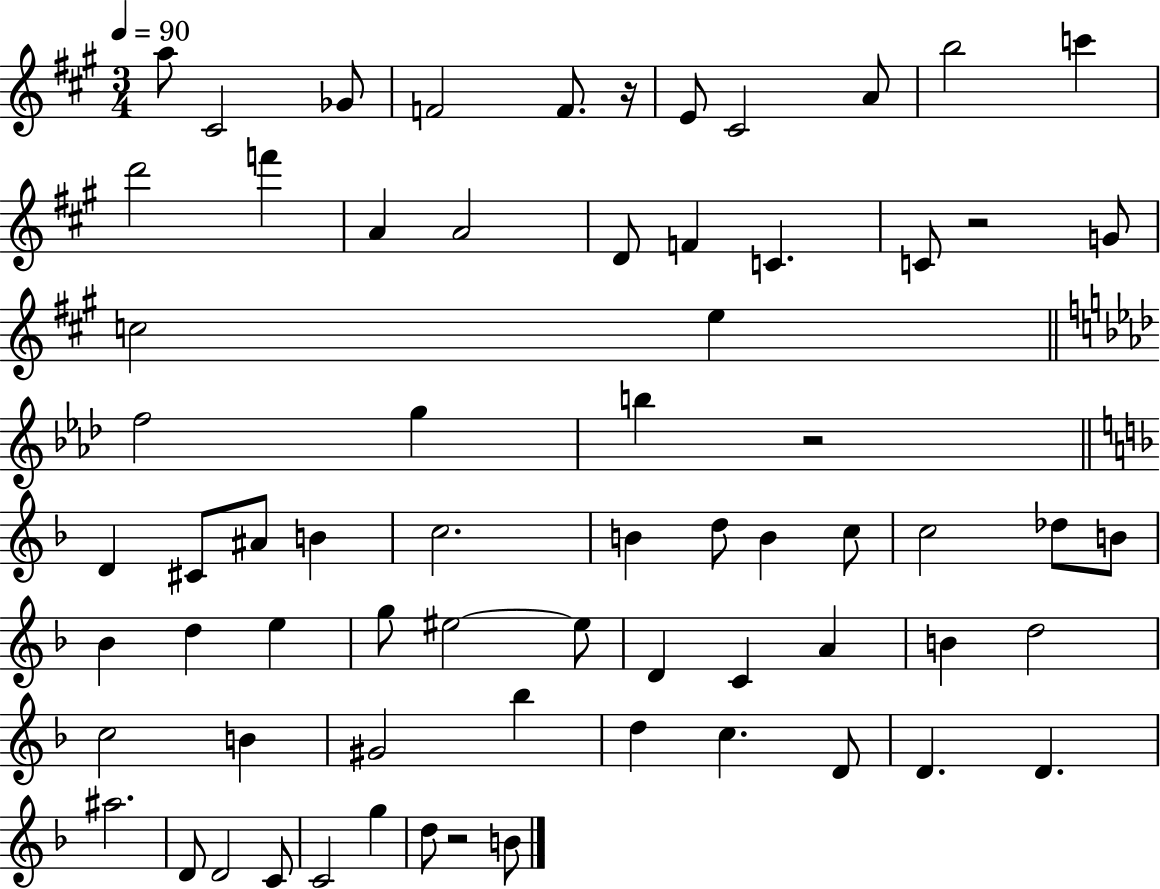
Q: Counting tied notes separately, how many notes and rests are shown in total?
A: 68